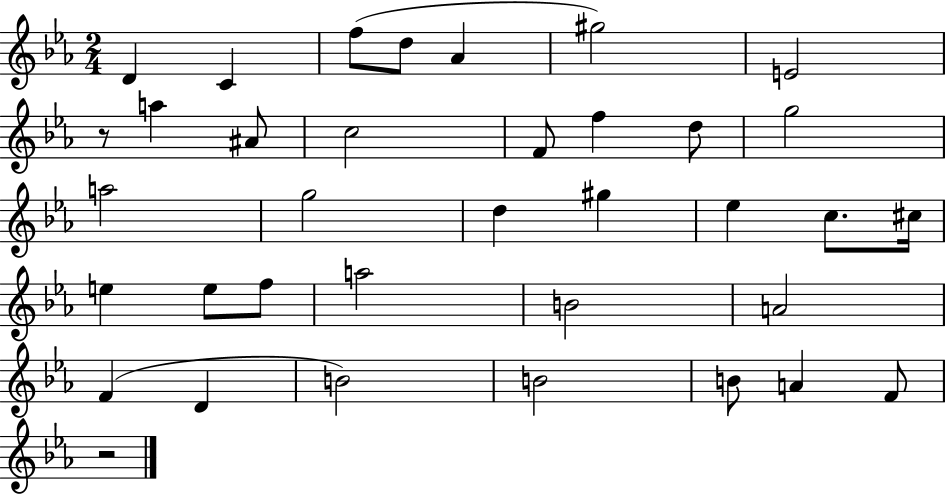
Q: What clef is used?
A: treble